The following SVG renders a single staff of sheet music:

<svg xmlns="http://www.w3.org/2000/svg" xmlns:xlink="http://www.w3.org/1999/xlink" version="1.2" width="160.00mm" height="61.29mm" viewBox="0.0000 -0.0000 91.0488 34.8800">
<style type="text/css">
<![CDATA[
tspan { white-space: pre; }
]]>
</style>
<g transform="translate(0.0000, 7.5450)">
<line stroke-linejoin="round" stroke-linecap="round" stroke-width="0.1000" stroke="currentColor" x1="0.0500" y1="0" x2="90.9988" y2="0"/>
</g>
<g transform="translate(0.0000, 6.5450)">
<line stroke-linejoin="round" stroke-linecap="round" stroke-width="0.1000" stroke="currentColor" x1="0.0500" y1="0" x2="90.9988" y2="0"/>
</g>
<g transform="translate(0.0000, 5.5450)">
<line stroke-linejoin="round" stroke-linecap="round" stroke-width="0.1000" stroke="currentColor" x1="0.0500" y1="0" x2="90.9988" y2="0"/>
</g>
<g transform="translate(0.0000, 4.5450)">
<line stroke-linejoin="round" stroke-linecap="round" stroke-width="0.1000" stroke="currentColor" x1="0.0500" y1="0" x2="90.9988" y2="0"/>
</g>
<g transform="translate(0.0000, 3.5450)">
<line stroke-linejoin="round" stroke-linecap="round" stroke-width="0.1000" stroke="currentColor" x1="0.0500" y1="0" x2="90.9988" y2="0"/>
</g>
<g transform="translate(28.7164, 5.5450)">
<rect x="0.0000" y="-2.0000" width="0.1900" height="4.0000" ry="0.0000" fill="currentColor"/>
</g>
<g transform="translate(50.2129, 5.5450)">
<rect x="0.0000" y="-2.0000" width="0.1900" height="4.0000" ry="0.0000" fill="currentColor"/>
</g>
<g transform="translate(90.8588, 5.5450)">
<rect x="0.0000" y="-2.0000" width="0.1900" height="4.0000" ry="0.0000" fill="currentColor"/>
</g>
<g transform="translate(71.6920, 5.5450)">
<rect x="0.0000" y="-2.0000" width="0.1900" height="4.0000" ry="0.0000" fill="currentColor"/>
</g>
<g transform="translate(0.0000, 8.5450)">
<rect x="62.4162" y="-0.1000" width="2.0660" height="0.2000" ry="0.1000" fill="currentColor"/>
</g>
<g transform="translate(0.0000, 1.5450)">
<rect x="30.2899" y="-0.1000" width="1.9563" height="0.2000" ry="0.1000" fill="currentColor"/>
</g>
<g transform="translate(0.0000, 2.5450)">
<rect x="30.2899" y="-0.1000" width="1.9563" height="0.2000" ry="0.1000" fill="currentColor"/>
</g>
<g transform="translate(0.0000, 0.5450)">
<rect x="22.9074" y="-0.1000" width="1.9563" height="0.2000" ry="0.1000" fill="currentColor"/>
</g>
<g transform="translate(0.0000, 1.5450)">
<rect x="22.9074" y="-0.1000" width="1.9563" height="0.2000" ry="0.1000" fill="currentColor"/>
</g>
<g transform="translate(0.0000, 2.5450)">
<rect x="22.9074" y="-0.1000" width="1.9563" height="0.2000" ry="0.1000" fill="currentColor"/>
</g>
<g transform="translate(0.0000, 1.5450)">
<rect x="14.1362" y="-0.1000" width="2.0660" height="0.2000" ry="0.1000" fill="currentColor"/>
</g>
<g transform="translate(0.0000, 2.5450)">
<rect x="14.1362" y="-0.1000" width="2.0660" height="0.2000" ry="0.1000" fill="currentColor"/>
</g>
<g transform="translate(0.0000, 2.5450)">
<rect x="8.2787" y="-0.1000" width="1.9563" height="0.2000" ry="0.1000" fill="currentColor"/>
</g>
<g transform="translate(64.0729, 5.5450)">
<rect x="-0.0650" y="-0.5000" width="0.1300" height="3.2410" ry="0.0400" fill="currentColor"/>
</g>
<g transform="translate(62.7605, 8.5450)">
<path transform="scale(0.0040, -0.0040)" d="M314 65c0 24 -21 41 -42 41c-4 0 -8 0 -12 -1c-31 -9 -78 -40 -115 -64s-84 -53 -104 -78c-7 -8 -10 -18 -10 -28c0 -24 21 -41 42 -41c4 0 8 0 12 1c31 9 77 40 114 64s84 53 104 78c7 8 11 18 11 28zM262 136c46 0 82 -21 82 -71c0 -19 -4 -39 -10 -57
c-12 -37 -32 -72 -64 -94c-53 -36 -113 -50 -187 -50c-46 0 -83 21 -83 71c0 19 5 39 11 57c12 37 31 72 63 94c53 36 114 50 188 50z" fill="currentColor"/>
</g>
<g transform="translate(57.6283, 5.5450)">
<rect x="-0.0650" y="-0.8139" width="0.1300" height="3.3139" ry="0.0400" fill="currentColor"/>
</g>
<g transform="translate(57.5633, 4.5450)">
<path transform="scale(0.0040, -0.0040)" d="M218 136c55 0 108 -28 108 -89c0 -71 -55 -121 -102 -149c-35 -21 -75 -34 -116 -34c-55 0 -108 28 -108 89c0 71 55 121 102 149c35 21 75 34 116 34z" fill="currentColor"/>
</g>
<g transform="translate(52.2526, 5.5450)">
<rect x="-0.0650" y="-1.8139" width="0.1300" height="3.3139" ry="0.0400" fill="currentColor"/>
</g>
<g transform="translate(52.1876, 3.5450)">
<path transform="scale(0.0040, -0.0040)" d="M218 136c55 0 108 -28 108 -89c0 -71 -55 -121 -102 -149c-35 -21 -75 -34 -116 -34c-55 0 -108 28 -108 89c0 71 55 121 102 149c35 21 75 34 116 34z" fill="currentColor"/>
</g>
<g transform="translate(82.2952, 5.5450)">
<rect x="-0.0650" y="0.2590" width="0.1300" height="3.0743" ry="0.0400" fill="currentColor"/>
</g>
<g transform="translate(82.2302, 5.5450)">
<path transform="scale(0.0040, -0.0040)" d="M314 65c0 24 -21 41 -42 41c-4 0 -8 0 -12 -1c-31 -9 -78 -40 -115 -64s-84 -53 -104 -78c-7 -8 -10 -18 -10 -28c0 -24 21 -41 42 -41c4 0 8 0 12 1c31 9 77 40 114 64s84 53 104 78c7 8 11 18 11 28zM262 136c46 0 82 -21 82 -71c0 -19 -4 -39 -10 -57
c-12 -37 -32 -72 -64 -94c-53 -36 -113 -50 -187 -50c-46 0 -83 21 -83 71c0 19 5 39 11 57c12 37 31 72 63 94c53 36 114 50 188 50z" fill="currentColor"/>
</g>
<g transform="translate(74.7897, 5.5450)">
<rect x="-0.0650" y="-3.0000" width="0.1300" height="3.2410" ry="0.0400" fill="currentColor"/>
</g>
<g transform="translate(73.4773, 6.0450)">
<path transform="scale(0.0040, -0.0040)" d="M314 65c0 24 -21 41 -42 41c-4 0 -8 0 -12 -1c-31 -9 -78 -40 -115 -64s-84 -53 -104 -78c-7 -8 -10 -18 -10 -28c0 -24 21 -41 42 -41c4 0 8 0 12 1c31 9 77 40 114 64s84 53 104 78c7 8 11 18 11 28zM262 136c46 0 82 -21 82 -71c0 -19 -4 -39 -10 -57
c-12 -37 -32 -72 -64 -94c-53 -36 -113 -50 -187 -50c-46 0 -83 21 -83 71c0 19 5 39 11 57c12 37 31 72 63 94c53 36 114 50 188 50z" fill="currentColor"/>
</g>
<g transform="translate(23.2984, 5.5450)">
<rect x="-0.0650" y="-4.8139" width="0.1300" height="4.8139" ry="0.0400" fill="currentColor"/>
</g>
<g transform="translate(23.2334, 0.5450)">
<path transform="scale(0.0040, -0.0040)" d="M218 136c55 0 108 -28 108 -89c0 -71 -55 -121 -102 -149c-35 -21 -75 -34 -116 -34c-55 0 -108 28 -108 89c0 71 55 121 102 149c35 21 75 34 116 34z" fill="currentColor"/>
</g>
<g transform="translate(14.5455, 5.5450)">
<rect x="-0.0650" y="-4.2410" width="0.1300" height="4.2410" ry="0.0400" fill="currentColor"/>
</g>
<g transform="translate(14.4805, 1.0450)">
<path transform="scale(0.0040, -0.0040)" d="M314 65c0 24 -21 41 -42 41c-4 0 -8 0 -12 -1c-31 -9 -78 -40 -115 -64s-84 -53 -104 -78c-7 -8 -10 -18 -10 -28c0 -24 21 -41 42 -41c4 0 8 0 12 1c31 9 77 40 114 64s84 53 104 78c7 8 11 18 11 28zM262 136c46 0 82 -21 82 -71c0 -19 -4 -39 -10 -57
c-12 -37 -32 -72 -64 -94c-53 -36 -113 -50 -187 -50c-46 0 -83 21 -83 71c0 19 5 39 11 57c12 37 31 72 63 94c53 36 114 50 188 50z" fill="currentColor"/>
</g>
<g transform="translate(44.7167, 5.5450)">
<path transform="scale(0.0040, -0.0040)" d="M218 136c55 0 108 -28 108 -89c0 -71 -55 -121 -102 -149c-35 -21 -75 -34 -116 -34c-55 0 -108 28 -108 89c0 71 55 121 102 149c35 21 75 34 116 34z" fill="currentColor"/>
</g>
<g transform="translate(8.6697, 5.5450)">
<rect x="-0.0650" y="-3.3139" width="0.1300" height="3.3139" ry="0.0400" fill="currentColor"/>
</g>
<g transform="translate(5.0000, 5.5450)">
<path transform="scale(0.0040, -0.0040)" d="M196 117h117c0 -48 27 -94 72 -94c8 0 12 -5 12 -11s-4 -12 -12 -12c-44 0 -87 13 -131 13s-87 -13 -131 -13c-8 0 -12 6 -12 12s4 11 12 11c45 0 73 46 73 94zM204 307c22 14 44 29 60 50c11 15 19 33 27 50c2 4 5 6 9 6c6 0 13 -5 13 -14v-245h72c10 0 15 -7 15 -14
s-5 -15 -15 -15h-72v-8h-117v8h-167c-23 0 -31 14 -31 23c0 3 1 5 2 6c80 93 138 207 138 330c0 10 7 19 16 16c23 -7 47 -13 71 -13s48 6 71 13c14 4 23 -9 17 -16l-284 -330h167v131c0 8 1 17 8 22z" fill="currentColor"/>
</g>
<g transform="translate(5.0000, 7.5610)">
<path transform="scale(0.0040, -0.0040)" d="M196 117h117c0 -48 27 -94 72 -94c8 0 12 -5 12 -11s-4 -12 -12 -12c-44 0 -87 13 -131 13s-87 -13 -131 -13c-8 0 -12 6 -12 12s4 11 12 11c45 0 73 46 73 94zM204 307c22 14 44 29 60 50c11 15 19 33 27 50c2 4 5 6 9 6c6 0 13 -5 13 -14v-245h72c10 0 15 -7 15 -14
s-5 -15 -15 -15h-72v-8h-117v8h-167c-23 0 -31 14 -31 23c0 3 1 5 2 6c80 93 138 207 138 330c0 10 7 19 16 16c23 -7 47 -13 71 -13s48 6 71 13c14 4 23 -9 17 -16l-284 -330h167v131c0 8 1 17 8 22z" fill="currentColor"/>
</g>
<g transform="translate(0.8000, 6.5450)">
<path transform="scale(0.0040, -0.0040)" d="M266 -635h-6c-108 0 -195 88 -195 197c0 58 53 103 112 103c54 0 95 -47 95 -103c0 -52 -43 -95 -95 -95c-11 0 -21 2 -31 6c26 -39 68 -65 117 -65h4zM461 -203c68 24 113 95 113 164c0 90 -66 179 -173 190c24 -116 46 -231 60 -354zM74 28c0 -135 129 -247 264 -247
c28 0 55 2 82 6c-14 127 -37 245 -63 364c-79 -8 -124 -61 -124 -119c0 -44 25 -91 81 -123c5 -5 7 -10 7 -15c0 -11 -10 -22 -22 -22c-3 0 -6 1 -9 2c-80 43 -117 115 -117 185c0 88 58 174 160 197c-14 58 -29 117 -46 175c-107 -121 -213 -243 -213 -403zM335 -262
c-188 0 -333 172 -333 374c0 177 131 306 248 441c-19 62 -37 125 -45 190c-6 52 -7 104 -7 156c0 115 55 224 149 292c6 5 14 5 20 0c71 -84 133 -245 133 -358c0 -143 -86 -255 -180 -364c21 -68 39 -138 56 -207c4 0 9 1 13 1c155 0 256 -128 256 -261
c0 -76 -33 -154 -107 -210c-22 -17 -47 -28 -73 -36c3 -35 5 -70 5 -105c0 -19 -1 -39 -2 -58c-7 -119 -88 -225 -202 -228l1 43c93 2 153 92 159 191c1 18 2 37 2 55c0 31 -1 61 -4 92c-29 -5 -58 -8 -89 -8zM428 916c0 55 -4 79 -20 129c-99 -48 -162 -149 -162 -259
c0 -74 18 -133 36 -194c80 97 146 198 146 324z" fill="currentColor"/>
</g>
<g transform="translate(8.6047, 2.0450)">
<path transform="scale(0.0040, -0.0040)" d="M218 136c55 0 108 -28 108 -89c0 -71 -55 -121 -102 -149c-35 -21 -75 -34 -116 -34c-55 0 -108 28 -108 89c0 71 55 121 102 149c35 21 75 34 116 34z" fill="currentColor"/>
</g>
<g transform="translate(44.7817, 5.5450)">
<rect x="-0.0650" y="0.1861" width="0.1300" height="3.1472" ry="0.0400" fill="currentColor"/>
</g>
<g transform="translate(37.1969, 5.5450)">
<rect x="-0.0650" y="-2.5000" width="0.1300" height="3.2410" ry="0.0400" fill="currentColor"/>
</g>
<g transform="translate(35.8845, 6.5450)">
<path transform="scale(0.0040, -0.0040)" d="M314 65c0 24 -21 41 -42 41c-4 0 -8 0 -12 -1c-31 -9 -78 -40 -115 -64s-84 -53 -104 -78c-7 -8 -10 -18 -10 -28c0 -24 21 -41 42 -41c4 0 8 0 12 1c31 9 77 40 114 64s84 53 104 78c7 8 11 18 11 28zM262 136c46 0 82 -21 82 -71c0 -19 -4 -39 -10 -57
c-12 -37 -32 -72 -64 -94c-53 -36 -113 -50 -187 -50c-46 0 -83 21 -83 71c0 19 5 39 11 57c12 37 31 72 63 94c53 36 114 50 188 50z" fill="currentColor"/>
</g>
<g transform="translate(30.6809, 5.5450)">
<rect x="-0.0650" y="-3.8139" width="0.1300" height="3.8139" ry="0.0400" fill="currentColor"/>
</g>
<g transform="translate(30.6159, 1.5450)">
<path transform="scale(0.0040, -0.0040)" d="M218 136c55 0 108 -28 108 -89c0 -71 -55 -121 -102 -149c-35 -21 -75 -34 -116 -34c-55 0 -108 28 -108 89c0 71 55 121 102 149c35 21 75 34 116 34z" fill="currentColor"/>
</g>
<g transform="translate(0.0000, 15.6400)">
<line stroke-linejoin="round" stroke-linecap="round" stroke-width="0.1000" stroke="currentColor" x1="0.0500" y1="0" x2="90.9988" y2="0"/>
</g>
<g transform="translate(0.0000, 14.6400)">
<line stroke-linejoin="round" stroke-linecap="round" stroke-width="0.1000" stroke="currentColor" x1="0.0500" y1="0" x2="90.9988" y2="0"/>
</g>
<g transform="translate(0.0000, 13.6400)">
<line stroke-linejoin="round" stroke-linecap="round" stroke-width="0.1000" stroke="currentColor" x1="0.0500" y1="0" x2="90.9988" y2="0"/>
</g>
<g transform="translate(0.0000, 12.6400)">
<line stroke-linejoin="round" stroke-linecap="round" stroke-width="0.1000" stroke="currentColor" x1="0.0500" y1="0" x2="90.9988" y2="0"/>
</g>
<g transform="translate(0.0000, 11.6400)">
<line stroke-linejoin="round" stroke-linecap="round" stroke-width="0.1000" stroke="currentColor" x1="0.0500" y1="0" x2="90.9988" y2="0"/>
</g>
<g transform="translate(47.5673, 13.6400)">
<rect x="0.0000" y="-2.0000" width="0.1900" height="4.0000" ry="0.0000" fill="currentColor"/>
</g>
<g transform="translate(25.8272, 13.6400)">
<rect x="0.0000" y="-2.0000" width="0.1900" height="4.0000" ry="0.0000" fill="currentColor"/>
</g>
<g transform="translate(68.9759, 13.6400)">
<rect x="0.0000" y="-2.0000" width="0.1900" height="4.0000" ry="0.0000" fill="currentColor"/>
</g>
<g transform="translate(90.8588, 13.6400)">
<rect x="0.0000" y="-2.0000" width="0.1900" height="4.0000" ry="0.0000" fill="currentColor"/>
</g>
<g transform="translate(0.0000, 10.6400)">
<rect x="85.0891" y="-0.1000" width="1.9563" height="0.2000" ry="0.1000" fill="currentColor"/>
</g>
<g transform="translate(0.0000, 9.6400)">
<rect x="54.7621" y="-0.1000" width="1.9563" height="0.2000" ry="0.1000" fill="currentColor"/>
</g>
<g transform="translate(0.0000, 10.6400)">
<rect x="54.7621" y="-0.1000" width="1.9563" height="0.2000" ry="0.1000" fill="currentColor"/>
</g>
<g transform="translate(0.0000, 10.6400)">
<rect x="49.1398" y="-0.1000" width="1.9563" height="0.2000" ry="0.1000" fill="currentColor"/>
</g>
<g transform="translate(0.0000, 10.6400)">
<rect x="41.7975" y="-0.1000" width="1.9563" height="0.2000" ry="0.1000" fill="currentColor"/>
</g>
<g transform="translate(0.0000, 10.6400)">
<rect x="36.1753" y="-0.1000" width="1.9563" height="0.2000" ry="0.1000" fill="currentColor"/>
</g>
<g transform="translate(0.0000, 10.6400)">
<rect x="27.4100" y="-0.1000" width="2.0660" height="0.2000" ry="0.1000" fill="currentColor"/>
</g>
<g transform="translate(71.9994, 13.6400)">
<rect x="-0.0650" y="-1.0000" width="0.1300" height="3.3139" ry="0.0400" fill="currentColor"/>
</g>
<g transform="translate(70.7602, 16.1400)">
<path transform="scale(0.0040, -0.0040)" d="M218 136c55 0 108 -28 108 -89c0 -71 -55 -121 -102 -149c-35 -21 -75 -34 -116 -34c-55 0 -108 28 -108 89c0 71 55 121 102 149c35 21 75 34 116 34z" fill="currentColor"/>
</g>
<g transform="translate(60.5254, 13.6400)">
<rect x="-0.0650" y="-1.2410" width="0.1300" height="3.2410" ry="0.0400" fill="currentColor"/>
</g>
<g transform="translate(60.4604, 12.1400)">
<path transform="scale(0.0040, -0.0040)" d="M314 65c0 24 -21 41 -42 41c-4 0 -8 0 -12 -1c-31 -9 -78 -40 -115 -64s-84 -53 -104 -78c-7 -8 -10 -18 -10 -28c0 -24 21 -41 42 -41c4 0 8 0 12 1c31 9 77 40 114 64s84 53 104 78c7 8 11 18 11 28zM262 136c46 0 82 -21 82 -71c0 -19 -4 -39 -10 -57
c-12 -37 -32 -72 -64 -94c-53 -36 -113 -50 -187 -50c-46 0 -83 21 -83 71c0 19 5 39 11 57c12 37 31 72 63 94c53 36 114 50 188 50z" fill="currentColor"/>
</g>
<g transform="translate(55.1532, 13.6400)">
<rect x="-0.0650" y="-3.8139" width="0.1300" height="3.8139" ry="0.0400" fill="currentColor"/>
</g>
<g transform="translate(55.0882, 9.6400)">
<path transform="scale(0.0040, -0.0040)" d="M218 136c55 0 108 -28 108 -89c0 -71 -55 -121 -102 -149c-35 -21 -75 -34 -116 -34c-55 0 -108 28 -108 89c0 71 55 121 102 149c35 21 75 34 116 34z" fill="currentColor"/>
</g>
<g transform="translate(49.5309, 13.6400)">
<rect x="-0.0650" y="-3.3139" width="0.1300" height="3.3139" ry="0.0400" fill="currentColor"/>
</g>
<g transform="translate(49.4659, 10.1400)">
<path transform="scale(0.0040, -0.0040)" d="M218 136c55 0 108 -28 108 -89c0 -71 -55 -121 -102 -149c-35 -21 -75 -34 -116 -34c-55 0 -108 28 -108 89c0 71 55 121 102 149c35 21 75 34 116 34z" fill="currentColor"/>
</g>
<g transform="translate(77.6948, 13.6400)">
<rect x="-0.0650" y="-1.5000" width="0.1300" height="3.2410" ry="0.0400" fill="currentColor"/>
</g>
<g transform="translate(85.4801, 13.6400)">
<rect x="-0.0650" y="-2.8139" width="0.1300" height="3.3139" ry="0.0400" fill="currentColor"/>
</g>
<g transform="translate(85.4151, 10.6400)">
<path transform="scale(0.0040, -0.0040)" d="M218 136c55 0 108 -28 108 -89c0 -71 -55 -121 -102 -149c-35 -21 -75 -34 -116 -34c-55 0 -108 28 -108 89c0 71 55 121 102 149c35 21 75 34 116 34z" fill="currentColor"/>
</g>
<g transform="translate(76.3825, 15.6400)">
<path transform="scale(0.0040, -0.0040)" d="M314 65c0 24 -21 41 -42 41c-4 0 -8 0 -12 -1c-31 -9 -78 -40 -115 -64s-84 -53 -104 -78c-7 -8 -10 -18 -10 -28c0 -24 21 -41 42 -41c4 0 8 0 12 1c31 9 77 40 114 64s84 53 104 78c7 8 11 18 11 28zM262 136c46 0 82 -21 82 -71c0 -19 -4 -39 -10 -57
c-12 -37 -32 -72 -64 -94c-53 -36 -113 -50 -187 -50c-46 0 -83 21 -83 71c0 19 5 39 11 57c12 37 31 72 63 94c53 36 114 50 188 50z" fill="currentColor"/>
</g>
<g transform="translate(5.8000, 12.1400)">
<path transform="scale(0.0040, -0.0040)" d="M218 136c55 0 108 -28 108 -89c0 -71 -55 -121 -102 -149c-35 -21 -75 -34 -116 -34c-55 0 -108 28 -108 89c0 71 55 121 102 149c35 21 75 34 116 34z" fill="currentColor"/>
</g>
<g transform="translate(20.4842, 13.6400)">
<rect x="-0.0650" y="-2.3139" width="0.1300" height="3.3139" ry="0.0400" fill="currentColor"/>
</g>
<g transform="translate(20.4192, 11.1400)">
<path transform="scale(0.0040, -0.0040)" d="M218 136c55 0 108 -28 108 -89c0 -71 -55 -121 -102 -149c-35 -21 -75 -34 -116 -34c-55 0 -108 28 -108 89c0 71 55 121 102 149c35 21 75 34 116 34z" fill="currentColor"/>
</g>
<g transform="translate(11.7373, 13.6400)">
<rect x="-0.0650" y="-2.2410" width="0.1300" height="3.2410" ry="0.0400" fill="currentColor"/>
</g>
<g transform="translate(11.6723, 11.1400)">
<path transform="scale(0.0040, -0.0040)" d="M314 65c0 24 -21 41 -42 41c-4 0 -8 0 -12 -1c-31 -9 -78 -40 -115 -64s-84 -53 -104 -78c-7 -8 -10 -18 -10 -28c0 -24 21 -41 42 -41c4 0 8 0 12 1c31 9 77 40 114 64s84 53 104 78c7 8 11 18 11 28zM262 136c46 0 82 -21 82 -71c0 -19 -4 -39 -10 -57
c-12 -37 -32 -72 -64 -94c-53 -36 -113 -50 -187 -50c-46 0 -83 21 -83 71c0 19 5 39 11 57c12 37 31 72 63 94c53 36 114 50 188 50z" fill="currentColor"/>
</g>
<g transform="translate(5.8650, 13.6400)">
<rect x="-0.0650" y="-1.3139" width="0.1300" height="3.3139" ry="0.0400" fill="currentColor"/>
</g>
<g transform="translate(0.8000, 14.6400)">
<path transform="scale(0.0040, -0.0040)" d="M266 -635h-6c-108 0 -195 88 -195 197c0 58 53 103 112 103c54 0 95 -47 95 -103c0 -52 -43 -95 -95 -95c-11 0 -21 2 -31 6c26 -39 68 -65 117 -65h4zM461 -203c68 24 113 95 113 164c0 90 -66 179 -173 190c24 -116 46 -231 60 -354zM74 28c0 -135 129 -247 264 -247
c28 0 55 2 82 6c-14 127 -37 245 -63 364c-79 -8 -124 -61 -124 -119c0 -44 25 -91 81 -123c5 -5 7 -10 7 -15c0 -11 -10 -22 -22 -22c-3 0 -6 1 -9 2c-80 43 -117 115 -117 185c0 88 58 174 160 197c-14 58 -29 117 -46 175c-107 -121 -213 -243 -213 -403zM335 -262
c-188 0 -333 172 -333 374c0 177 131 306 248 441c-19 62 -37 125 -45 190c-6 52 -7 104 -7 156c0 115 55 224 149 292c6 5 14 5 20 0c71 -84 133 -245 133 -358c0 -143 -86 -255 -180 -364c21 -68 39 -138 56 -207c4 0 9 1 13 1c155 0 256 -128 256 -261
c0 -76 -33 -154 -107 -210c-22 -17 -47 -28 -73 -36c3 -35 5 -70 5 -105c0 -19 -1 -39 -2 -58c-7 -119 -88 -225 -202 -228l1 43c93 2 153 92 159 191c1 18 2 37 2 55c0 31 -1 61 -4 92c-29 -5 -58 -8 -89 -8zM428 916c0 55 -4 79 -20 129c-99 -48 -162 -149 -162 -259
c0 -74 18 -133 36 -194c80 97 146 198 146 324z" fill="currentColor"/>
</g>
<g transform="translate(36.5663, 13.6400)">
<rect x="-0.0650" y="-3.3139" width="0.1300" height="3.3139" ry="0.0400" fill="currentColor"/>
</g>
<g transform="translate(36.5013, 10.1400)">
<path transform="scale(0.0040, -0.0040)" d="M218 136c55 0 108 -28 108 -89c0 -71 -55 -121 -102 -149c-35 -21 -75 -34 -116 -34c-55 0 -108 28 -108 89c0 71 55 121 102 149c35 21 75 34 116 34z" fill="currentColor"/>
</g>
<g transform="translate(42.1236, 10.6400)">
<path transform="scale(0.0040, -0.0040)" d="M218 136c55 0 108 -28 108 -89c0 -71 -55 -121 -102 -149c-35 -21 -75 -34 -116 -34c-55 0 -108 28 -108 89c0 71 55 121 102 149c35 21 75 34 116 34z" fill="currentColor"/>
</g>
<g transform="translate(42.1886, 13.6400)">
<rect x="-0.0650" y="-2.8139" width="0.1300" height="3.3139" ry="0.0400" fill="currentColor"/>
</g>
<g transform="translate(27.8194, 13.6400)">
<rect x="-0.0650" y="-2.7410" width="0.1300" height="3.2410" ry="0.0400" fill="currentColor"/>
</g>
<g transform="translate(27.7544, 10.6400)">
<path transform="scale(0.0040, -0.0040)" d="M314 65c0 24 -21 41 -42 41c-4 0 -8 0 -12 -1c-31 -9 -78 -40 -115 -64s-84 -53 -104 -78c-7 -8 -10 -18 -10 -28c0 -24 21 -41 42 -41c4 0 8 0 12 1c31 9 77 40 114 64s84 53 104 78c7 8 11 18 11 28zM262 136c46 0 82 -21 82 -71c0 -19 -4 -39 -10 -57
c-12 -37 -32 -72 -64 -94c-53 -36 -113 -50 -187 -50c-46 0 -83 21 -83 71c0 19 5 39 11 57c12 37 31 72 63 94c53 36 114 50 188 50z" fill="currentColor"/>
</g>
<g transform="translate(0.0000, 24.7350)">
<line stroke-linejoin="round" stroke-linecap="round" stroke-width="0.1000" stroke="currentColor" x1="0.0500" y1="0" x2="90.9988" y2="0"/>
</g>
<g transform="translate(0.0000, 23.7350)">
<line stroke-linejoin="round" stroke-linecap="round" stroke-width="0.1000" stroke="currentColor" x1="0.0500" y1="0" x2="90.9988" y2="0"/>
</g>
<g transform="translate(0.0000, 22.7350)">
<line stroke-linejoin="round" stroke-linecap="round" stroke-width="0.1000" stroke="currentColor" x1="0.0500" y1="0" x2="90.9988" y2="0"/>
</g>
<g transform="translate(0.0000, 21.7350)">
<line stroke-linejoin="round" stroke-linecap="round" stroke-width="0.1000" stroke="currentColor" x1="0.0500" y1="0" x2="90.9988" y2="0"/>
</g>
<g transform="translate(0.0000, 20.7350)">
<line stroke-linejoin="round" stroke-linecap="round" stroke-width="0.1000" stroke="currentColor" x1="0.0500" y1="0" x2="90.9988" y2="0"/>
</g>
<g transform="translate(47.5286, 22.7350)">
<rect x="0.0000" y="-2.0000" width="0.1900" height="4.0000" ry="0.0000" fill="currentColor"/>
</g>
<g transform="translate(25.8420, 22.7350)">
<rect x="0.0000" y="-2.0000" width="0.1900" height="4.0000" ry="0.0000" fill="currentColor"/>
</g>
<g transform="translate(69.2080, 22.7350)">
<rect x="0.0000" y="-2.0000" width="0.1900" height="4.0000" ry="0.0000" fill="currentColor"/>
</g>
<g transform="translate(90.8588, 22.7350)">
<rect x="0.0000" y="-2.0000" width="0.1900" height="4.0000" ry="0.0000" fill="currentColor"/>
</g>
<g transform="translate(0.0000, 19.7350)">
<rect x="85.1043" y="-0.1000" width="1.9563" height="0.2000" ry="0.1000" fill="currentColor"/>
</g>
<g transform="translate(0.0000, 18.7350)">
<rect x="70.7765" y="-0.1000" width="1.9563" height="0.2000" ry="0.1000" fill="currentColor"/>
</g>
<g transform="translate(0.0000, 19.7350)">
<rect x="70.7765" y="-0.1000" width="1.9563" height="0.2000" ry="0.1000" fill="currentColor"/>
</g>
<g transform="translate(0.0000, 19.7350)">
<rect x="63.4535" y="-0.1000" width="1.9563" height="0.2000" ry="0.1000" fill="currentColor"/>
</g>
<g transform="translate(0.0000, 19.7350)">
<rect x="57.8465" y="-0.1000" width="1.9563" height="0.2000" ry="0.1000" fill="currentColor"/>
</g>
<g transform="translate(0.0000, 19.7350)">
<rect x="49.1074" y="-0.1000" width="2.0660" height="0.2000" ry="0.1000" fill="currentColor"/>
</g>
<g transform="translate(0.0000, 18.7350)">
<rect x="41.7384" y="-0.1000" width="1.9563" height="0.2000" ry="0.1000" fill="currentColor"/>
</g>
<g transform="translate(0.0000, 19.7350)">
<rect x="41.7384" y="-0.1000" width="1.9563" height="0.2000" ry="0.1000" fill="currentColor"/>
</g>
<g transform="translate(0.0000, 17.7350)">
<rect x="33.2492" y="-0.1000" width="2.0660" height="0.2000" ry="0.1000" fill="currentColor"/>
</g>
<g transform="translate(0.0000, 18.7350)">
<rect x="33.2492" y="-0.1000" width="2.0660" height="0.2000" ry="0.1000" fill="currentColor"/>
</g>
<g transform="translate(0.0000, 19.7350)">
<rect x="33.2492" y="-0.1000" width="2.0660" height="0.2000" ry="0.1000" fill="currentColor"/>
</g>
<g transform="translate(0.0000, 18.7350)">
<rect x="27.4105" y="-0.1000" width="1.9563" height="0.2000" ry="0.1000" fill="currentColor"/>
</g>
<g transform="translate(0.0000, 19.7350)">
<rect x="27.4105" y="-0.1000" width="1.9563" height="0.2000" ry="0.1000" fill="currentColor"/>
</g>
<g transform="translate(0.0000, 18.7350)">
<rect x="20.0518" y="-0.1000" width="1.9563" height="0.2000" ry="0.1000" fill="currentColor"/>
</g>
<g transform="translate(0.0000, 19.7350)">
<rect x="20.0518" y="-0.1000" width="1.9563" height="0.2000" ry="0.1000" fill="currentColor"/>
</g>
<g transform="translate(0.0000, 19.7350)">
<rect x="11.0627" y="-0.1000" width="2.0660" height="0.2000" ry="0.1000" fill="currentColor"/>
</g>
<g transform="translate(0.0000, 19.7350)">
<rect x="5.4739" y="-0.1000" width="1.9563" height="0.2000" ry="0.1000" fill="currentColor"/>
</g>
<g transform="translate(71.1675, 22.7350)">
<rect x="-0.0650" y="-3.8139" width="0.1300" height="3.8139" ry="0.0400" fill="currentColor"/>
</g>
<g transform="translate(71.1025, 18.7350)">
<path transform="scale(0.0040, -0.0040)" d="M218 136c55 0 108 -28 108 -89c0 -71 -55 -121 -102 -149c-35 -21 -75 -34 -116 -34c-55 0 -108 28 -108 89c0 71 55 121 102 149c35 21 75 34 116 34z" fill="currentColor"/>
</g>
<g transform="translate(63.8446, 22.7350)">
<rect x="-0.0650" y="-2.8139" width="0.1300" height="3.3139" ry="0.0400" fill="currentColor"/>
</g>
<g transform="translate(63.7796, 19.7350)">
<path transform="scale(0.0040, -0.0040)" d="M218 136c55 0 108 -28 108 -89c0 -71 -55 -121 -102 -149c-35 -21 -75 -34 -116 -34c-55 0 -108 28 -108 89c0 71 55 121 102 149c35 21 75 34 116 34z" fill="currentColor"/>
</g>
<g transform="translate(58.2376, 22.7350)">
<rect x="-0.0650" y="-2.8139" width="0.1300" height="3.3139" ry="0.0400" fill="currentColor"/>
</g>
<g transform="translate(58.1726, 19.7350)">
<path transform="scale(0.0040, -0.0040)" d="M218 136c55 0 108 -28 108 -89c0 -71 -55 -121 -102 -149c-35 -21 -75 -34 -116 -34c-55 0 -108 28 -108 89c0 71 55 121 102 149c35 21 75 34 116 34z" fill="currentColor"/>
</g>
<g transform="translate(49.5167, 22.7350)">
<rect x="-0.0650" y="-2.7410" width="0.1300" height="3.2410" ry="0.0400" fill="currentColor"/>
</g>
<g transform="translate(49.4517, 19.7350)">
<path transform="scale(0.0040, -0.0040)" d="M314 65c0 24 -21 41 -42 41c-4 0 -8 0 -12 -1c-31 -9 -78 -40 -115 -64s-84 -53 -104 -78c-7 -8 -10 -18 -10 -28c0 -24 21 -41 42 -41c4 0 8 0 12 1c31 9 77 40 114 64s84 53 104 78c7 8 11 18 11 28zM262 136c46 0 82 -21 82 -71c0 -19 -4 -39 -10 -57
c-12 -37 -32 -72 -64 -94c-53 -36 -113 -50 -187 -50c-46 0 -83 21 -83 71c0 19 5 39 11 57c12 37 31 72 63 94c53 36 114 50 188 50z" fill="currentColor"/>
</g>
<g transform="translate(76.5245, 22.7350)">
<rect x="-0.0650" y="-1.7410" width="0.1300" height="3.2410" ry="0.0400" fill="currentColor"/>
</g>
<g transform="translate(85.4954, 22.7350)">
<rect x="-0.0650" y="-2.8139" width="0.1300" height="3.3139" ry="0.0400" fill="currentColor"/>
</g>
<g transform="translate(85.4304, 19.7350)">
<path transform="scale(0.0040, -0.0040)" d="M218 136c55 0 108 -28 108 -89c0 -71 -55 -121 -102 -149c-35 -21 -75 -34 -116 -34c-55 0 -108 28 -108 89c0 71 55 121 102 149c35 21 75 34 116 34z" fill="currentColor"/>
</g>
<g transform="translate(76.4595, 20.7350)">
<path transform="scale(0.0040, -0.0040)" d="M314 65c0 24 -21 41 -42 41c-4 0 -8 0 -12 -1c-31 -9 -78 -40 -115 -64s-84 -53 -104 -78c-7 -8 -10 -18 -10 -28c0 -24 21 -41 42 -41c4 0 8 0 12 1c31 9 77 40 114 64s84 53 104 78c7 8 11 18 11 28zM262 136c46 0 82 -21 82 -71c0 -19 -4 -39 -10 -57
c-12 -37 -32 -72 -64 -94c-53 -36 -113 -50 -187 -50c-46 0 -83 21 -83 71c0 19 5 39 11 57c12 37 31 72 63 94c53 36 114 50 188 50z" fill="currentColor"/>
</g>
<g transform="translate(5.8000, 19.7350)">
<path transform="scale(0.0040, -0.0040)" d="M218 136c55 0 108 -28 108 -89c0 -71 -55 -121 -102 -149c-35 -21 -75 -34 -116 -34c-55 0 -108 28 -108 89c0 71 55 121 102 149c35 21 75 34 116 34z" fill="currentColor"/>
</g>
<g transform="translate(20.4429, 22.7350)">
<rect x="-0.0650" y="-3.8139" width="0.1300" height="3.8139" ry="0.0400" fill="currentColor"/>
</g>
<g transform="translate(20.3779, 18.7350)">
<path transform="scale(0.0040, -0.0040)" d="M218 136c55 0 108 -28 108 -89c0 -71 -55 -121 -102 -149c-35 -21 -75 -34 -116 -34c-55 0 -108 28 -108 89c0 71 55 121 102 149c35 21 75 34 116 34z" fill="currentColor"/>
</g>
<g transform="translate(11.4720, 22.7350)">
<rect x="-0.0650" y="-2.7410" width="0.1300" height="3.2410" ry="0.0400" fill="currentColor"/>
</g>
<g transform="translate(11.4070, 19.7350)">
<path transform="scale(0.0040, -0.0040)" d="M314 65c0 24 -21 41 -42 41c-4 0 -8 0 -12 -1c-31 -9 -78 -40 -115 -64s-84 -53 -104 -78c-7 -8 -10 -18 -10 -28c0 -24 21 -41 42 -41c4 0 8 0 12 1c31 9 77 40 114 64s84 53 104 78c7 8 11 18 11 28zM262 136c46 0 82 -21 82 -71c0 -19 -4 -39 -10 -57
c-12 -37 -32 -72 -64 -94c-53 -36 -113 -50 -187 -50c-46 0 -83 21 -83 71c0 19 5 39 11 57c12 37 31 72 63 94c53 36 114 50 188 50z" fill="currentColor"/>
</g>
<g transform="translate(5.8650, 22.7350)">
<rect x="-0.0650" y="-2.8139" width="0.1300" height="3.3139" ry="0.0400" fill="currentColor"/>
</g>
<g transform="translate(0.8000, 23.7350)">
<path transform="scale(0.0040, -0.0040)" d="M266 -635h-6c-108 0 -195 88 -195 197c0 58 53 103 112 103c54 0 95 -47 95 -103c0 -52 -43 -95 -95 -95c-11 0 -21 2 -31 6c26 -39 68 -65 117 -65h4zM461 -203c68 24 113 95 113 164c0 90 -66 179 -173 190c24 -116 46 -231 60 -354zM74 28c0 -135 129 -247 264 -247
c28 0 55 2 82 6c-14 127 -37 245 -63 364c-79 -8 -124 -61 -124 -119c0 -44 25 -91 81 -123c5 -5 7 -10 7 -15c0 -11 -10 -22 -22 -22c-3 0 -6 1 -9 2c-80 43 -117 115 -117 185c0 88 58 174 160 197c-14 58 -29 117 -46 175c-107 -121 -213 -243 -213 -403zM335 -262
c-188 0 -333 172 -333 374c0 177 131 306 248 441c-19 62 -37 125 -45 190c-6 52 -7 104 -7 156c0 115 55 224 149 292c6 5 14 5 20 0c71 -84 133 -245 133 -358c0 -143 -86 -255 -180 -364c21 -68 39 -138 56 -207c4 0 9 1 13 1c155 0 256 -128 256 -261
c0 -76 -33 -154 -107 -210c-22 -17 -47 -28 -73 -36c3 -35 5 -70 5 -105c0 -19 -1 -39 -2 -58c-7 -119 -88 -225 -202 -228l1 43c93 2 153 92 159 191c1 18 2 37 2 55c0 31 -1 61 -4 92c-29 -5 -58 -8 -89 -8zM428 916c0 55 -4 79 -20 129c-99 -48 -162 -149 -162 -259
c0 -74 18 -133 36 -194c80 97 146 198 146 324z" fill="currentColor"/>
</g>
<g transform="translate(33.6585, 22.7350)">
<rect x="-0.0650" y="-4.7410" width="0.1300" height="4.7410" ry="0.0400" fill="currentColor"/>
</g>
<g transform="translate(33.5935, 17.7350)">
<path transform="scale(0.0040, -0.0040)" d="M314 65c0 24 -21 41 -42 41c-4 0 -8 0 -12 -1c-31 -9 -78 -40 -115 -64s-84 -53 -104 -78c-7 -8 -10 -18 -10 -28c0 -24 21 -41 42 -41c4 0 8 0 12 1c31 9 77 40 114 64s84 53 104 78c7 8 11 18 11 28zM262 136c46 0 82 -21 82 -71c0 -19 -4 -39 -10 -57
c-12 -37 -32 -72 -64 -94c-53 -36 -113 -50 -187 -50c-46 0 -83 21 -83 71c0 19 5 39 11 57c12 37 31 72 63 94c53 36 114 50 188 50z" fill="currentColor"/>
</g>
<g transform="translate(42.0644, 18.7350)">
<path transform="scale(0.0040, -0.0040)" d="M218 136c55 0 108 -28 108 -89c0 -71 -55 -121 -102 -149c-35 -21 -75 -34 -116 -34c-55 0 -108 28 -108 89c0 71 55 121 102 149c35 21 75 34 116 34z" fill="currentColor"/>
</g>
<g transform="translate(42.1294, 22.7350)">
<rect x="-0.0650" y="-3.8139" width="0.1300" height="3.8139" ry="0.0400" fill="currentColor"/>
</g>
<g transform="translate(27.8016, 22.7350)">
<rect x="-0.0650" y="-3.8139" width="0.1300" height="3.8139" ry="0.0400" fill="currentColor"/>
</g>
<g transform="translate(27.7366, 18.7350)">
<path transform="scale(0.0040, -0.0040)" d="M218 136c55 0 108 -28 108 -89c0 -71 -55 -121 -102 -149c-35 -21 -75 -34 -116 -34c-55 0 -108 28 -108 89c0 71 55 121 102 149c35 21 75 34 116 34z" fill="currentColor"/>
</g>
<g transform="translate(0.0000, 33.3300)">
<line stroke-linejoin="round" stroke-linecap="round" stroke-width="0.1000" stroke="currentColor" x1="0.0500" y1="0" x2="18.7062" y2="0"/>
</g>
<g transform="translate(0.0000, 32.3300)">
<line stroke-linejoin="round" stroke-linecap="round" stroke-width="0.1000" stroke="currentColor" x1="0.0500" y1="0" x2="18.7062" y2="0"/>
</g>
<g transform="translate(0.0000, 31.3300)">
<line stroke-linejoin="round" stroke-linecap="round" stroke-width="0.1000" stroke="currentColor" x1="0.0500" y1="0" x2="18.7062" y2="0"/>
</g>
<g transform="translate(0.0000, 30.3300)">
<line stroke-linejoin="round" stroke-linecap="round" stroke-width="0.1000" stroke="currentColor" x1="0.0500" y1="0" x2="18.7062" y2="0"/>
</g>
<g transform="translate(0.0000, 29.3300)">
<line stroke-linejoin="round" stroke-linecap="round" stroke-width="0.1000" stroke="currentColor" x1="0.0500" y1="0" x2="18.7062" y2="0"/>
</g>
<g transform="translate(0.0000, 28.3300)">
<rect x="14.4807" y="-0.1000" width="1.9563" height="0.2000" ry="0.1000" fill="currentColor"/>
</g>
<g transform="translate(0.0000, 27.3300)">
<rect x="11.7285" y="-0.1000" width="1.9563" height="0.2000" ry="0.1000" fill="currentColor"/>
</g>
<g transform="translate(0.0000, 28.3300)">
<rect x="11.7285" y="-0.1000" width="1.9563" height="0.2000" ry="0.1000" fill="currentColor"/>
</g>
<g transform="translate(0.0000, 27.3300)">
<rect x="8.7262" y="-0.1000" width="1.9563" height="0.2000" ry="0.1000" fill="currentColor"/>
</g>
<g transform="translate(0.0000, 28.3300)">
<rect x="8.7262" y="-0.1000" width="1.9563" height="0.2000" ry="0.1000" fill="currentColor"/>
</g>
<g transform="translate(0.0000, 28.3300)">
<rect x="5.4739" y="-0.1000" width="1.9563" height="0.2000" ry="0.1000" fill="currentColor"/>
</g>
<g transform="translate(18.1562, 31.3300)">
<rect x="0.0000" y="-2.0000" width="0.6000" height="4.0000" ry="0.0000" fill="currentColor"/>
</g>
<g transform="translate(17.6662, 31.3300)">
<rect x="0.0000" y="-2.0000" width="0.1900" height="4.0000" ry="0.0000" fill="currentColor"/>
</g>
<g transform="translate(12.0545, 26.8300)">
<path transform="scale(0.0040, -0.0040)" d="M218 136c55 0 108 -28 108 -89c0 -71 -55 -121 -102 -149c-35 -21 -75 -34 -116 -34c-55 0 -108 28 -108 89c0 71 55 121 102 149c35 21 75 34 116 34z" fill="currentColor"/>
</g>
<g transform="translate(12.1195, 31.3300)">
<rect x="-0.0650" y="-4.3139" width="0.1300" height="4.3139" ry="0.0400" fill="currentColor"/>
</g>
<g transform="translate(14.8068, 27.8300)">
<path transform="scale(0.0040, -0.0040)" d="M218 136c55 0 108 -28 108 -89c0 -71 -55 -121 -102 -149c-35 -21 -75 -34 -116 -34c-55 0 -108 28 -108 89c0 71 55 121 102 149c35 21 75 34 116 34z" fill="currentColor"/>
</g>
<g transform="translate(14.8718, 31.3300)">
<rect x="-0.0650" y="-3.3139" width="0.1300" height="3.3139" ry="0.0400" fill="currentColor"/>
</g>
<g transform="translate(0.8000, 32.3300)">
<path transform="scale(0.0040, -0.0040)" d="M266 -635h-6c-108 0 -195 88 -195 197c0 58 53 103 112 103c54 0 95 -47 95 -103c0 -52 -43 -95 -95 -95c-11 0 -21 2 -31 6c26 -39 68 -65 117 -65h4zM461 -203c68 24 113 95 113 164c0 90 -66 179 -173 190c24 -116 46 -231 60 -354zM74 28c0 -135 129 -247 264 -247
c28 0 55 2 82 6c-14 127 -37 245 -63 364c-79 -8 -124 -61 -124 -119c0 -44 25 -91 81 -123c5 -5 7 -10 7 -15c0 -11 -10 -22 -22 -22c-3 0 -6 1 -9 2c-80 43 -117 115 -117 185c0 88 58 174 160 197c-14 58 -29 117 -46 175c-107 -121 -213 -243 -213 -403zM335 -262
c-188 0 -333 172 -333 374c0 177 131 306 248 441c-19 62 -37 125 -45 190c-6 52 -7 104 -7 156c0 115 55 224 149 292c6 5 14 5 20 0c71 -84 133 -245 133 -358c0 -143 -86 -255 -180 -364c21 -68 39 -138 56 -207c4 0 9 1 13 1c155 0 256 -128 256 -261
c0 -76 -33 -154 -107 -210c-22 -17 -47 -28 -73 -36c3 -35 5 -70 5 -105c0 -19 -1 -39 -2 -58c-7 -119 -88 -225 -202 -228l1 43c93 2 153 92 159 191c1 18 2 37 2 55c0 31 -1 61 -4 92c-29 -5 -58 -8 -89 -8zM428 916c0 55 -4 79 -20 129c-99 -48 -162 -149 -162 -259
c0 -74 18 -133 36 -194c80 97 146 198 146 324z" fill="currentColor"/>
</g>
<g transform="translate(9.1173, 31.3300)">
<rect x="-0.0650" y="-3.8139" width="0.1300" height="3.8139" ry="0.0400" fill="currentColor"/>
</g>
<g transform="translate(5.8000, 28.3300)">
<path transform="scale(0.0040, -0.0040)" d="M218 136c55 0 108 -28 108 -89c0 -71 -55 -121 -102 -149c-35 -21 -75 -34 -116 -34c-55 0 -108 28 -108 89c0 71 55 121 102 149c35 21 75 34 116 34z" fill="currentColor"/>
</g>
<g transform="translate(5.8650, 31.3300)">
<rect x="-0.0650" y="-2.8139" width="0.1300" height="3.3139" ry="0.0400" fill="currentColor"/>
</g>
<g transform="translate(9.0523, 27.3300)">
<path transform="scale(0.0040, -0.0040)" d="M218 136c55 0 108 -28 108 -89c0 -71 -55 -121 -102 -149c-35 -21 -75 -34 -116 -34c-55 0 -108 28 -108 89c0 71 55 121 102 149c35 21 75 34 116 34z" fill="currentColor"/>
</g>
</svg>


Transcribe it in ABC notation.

X:1
T:
M:4/4
L:1/8
K:C
b2 d'4 e'2 | c'2 G4 B2 | f2 d2 C4 | A4 B4 |
e2 g4 g2 | a4 b2 a2 | b2 c'2 e4 | D2 E4 a2 |
a2 a4 c'2 | c'2 e'4 c'2 | a4 a2 a2 | c'2 f4 a2 |
a2 c'2 d'2 b2 |]